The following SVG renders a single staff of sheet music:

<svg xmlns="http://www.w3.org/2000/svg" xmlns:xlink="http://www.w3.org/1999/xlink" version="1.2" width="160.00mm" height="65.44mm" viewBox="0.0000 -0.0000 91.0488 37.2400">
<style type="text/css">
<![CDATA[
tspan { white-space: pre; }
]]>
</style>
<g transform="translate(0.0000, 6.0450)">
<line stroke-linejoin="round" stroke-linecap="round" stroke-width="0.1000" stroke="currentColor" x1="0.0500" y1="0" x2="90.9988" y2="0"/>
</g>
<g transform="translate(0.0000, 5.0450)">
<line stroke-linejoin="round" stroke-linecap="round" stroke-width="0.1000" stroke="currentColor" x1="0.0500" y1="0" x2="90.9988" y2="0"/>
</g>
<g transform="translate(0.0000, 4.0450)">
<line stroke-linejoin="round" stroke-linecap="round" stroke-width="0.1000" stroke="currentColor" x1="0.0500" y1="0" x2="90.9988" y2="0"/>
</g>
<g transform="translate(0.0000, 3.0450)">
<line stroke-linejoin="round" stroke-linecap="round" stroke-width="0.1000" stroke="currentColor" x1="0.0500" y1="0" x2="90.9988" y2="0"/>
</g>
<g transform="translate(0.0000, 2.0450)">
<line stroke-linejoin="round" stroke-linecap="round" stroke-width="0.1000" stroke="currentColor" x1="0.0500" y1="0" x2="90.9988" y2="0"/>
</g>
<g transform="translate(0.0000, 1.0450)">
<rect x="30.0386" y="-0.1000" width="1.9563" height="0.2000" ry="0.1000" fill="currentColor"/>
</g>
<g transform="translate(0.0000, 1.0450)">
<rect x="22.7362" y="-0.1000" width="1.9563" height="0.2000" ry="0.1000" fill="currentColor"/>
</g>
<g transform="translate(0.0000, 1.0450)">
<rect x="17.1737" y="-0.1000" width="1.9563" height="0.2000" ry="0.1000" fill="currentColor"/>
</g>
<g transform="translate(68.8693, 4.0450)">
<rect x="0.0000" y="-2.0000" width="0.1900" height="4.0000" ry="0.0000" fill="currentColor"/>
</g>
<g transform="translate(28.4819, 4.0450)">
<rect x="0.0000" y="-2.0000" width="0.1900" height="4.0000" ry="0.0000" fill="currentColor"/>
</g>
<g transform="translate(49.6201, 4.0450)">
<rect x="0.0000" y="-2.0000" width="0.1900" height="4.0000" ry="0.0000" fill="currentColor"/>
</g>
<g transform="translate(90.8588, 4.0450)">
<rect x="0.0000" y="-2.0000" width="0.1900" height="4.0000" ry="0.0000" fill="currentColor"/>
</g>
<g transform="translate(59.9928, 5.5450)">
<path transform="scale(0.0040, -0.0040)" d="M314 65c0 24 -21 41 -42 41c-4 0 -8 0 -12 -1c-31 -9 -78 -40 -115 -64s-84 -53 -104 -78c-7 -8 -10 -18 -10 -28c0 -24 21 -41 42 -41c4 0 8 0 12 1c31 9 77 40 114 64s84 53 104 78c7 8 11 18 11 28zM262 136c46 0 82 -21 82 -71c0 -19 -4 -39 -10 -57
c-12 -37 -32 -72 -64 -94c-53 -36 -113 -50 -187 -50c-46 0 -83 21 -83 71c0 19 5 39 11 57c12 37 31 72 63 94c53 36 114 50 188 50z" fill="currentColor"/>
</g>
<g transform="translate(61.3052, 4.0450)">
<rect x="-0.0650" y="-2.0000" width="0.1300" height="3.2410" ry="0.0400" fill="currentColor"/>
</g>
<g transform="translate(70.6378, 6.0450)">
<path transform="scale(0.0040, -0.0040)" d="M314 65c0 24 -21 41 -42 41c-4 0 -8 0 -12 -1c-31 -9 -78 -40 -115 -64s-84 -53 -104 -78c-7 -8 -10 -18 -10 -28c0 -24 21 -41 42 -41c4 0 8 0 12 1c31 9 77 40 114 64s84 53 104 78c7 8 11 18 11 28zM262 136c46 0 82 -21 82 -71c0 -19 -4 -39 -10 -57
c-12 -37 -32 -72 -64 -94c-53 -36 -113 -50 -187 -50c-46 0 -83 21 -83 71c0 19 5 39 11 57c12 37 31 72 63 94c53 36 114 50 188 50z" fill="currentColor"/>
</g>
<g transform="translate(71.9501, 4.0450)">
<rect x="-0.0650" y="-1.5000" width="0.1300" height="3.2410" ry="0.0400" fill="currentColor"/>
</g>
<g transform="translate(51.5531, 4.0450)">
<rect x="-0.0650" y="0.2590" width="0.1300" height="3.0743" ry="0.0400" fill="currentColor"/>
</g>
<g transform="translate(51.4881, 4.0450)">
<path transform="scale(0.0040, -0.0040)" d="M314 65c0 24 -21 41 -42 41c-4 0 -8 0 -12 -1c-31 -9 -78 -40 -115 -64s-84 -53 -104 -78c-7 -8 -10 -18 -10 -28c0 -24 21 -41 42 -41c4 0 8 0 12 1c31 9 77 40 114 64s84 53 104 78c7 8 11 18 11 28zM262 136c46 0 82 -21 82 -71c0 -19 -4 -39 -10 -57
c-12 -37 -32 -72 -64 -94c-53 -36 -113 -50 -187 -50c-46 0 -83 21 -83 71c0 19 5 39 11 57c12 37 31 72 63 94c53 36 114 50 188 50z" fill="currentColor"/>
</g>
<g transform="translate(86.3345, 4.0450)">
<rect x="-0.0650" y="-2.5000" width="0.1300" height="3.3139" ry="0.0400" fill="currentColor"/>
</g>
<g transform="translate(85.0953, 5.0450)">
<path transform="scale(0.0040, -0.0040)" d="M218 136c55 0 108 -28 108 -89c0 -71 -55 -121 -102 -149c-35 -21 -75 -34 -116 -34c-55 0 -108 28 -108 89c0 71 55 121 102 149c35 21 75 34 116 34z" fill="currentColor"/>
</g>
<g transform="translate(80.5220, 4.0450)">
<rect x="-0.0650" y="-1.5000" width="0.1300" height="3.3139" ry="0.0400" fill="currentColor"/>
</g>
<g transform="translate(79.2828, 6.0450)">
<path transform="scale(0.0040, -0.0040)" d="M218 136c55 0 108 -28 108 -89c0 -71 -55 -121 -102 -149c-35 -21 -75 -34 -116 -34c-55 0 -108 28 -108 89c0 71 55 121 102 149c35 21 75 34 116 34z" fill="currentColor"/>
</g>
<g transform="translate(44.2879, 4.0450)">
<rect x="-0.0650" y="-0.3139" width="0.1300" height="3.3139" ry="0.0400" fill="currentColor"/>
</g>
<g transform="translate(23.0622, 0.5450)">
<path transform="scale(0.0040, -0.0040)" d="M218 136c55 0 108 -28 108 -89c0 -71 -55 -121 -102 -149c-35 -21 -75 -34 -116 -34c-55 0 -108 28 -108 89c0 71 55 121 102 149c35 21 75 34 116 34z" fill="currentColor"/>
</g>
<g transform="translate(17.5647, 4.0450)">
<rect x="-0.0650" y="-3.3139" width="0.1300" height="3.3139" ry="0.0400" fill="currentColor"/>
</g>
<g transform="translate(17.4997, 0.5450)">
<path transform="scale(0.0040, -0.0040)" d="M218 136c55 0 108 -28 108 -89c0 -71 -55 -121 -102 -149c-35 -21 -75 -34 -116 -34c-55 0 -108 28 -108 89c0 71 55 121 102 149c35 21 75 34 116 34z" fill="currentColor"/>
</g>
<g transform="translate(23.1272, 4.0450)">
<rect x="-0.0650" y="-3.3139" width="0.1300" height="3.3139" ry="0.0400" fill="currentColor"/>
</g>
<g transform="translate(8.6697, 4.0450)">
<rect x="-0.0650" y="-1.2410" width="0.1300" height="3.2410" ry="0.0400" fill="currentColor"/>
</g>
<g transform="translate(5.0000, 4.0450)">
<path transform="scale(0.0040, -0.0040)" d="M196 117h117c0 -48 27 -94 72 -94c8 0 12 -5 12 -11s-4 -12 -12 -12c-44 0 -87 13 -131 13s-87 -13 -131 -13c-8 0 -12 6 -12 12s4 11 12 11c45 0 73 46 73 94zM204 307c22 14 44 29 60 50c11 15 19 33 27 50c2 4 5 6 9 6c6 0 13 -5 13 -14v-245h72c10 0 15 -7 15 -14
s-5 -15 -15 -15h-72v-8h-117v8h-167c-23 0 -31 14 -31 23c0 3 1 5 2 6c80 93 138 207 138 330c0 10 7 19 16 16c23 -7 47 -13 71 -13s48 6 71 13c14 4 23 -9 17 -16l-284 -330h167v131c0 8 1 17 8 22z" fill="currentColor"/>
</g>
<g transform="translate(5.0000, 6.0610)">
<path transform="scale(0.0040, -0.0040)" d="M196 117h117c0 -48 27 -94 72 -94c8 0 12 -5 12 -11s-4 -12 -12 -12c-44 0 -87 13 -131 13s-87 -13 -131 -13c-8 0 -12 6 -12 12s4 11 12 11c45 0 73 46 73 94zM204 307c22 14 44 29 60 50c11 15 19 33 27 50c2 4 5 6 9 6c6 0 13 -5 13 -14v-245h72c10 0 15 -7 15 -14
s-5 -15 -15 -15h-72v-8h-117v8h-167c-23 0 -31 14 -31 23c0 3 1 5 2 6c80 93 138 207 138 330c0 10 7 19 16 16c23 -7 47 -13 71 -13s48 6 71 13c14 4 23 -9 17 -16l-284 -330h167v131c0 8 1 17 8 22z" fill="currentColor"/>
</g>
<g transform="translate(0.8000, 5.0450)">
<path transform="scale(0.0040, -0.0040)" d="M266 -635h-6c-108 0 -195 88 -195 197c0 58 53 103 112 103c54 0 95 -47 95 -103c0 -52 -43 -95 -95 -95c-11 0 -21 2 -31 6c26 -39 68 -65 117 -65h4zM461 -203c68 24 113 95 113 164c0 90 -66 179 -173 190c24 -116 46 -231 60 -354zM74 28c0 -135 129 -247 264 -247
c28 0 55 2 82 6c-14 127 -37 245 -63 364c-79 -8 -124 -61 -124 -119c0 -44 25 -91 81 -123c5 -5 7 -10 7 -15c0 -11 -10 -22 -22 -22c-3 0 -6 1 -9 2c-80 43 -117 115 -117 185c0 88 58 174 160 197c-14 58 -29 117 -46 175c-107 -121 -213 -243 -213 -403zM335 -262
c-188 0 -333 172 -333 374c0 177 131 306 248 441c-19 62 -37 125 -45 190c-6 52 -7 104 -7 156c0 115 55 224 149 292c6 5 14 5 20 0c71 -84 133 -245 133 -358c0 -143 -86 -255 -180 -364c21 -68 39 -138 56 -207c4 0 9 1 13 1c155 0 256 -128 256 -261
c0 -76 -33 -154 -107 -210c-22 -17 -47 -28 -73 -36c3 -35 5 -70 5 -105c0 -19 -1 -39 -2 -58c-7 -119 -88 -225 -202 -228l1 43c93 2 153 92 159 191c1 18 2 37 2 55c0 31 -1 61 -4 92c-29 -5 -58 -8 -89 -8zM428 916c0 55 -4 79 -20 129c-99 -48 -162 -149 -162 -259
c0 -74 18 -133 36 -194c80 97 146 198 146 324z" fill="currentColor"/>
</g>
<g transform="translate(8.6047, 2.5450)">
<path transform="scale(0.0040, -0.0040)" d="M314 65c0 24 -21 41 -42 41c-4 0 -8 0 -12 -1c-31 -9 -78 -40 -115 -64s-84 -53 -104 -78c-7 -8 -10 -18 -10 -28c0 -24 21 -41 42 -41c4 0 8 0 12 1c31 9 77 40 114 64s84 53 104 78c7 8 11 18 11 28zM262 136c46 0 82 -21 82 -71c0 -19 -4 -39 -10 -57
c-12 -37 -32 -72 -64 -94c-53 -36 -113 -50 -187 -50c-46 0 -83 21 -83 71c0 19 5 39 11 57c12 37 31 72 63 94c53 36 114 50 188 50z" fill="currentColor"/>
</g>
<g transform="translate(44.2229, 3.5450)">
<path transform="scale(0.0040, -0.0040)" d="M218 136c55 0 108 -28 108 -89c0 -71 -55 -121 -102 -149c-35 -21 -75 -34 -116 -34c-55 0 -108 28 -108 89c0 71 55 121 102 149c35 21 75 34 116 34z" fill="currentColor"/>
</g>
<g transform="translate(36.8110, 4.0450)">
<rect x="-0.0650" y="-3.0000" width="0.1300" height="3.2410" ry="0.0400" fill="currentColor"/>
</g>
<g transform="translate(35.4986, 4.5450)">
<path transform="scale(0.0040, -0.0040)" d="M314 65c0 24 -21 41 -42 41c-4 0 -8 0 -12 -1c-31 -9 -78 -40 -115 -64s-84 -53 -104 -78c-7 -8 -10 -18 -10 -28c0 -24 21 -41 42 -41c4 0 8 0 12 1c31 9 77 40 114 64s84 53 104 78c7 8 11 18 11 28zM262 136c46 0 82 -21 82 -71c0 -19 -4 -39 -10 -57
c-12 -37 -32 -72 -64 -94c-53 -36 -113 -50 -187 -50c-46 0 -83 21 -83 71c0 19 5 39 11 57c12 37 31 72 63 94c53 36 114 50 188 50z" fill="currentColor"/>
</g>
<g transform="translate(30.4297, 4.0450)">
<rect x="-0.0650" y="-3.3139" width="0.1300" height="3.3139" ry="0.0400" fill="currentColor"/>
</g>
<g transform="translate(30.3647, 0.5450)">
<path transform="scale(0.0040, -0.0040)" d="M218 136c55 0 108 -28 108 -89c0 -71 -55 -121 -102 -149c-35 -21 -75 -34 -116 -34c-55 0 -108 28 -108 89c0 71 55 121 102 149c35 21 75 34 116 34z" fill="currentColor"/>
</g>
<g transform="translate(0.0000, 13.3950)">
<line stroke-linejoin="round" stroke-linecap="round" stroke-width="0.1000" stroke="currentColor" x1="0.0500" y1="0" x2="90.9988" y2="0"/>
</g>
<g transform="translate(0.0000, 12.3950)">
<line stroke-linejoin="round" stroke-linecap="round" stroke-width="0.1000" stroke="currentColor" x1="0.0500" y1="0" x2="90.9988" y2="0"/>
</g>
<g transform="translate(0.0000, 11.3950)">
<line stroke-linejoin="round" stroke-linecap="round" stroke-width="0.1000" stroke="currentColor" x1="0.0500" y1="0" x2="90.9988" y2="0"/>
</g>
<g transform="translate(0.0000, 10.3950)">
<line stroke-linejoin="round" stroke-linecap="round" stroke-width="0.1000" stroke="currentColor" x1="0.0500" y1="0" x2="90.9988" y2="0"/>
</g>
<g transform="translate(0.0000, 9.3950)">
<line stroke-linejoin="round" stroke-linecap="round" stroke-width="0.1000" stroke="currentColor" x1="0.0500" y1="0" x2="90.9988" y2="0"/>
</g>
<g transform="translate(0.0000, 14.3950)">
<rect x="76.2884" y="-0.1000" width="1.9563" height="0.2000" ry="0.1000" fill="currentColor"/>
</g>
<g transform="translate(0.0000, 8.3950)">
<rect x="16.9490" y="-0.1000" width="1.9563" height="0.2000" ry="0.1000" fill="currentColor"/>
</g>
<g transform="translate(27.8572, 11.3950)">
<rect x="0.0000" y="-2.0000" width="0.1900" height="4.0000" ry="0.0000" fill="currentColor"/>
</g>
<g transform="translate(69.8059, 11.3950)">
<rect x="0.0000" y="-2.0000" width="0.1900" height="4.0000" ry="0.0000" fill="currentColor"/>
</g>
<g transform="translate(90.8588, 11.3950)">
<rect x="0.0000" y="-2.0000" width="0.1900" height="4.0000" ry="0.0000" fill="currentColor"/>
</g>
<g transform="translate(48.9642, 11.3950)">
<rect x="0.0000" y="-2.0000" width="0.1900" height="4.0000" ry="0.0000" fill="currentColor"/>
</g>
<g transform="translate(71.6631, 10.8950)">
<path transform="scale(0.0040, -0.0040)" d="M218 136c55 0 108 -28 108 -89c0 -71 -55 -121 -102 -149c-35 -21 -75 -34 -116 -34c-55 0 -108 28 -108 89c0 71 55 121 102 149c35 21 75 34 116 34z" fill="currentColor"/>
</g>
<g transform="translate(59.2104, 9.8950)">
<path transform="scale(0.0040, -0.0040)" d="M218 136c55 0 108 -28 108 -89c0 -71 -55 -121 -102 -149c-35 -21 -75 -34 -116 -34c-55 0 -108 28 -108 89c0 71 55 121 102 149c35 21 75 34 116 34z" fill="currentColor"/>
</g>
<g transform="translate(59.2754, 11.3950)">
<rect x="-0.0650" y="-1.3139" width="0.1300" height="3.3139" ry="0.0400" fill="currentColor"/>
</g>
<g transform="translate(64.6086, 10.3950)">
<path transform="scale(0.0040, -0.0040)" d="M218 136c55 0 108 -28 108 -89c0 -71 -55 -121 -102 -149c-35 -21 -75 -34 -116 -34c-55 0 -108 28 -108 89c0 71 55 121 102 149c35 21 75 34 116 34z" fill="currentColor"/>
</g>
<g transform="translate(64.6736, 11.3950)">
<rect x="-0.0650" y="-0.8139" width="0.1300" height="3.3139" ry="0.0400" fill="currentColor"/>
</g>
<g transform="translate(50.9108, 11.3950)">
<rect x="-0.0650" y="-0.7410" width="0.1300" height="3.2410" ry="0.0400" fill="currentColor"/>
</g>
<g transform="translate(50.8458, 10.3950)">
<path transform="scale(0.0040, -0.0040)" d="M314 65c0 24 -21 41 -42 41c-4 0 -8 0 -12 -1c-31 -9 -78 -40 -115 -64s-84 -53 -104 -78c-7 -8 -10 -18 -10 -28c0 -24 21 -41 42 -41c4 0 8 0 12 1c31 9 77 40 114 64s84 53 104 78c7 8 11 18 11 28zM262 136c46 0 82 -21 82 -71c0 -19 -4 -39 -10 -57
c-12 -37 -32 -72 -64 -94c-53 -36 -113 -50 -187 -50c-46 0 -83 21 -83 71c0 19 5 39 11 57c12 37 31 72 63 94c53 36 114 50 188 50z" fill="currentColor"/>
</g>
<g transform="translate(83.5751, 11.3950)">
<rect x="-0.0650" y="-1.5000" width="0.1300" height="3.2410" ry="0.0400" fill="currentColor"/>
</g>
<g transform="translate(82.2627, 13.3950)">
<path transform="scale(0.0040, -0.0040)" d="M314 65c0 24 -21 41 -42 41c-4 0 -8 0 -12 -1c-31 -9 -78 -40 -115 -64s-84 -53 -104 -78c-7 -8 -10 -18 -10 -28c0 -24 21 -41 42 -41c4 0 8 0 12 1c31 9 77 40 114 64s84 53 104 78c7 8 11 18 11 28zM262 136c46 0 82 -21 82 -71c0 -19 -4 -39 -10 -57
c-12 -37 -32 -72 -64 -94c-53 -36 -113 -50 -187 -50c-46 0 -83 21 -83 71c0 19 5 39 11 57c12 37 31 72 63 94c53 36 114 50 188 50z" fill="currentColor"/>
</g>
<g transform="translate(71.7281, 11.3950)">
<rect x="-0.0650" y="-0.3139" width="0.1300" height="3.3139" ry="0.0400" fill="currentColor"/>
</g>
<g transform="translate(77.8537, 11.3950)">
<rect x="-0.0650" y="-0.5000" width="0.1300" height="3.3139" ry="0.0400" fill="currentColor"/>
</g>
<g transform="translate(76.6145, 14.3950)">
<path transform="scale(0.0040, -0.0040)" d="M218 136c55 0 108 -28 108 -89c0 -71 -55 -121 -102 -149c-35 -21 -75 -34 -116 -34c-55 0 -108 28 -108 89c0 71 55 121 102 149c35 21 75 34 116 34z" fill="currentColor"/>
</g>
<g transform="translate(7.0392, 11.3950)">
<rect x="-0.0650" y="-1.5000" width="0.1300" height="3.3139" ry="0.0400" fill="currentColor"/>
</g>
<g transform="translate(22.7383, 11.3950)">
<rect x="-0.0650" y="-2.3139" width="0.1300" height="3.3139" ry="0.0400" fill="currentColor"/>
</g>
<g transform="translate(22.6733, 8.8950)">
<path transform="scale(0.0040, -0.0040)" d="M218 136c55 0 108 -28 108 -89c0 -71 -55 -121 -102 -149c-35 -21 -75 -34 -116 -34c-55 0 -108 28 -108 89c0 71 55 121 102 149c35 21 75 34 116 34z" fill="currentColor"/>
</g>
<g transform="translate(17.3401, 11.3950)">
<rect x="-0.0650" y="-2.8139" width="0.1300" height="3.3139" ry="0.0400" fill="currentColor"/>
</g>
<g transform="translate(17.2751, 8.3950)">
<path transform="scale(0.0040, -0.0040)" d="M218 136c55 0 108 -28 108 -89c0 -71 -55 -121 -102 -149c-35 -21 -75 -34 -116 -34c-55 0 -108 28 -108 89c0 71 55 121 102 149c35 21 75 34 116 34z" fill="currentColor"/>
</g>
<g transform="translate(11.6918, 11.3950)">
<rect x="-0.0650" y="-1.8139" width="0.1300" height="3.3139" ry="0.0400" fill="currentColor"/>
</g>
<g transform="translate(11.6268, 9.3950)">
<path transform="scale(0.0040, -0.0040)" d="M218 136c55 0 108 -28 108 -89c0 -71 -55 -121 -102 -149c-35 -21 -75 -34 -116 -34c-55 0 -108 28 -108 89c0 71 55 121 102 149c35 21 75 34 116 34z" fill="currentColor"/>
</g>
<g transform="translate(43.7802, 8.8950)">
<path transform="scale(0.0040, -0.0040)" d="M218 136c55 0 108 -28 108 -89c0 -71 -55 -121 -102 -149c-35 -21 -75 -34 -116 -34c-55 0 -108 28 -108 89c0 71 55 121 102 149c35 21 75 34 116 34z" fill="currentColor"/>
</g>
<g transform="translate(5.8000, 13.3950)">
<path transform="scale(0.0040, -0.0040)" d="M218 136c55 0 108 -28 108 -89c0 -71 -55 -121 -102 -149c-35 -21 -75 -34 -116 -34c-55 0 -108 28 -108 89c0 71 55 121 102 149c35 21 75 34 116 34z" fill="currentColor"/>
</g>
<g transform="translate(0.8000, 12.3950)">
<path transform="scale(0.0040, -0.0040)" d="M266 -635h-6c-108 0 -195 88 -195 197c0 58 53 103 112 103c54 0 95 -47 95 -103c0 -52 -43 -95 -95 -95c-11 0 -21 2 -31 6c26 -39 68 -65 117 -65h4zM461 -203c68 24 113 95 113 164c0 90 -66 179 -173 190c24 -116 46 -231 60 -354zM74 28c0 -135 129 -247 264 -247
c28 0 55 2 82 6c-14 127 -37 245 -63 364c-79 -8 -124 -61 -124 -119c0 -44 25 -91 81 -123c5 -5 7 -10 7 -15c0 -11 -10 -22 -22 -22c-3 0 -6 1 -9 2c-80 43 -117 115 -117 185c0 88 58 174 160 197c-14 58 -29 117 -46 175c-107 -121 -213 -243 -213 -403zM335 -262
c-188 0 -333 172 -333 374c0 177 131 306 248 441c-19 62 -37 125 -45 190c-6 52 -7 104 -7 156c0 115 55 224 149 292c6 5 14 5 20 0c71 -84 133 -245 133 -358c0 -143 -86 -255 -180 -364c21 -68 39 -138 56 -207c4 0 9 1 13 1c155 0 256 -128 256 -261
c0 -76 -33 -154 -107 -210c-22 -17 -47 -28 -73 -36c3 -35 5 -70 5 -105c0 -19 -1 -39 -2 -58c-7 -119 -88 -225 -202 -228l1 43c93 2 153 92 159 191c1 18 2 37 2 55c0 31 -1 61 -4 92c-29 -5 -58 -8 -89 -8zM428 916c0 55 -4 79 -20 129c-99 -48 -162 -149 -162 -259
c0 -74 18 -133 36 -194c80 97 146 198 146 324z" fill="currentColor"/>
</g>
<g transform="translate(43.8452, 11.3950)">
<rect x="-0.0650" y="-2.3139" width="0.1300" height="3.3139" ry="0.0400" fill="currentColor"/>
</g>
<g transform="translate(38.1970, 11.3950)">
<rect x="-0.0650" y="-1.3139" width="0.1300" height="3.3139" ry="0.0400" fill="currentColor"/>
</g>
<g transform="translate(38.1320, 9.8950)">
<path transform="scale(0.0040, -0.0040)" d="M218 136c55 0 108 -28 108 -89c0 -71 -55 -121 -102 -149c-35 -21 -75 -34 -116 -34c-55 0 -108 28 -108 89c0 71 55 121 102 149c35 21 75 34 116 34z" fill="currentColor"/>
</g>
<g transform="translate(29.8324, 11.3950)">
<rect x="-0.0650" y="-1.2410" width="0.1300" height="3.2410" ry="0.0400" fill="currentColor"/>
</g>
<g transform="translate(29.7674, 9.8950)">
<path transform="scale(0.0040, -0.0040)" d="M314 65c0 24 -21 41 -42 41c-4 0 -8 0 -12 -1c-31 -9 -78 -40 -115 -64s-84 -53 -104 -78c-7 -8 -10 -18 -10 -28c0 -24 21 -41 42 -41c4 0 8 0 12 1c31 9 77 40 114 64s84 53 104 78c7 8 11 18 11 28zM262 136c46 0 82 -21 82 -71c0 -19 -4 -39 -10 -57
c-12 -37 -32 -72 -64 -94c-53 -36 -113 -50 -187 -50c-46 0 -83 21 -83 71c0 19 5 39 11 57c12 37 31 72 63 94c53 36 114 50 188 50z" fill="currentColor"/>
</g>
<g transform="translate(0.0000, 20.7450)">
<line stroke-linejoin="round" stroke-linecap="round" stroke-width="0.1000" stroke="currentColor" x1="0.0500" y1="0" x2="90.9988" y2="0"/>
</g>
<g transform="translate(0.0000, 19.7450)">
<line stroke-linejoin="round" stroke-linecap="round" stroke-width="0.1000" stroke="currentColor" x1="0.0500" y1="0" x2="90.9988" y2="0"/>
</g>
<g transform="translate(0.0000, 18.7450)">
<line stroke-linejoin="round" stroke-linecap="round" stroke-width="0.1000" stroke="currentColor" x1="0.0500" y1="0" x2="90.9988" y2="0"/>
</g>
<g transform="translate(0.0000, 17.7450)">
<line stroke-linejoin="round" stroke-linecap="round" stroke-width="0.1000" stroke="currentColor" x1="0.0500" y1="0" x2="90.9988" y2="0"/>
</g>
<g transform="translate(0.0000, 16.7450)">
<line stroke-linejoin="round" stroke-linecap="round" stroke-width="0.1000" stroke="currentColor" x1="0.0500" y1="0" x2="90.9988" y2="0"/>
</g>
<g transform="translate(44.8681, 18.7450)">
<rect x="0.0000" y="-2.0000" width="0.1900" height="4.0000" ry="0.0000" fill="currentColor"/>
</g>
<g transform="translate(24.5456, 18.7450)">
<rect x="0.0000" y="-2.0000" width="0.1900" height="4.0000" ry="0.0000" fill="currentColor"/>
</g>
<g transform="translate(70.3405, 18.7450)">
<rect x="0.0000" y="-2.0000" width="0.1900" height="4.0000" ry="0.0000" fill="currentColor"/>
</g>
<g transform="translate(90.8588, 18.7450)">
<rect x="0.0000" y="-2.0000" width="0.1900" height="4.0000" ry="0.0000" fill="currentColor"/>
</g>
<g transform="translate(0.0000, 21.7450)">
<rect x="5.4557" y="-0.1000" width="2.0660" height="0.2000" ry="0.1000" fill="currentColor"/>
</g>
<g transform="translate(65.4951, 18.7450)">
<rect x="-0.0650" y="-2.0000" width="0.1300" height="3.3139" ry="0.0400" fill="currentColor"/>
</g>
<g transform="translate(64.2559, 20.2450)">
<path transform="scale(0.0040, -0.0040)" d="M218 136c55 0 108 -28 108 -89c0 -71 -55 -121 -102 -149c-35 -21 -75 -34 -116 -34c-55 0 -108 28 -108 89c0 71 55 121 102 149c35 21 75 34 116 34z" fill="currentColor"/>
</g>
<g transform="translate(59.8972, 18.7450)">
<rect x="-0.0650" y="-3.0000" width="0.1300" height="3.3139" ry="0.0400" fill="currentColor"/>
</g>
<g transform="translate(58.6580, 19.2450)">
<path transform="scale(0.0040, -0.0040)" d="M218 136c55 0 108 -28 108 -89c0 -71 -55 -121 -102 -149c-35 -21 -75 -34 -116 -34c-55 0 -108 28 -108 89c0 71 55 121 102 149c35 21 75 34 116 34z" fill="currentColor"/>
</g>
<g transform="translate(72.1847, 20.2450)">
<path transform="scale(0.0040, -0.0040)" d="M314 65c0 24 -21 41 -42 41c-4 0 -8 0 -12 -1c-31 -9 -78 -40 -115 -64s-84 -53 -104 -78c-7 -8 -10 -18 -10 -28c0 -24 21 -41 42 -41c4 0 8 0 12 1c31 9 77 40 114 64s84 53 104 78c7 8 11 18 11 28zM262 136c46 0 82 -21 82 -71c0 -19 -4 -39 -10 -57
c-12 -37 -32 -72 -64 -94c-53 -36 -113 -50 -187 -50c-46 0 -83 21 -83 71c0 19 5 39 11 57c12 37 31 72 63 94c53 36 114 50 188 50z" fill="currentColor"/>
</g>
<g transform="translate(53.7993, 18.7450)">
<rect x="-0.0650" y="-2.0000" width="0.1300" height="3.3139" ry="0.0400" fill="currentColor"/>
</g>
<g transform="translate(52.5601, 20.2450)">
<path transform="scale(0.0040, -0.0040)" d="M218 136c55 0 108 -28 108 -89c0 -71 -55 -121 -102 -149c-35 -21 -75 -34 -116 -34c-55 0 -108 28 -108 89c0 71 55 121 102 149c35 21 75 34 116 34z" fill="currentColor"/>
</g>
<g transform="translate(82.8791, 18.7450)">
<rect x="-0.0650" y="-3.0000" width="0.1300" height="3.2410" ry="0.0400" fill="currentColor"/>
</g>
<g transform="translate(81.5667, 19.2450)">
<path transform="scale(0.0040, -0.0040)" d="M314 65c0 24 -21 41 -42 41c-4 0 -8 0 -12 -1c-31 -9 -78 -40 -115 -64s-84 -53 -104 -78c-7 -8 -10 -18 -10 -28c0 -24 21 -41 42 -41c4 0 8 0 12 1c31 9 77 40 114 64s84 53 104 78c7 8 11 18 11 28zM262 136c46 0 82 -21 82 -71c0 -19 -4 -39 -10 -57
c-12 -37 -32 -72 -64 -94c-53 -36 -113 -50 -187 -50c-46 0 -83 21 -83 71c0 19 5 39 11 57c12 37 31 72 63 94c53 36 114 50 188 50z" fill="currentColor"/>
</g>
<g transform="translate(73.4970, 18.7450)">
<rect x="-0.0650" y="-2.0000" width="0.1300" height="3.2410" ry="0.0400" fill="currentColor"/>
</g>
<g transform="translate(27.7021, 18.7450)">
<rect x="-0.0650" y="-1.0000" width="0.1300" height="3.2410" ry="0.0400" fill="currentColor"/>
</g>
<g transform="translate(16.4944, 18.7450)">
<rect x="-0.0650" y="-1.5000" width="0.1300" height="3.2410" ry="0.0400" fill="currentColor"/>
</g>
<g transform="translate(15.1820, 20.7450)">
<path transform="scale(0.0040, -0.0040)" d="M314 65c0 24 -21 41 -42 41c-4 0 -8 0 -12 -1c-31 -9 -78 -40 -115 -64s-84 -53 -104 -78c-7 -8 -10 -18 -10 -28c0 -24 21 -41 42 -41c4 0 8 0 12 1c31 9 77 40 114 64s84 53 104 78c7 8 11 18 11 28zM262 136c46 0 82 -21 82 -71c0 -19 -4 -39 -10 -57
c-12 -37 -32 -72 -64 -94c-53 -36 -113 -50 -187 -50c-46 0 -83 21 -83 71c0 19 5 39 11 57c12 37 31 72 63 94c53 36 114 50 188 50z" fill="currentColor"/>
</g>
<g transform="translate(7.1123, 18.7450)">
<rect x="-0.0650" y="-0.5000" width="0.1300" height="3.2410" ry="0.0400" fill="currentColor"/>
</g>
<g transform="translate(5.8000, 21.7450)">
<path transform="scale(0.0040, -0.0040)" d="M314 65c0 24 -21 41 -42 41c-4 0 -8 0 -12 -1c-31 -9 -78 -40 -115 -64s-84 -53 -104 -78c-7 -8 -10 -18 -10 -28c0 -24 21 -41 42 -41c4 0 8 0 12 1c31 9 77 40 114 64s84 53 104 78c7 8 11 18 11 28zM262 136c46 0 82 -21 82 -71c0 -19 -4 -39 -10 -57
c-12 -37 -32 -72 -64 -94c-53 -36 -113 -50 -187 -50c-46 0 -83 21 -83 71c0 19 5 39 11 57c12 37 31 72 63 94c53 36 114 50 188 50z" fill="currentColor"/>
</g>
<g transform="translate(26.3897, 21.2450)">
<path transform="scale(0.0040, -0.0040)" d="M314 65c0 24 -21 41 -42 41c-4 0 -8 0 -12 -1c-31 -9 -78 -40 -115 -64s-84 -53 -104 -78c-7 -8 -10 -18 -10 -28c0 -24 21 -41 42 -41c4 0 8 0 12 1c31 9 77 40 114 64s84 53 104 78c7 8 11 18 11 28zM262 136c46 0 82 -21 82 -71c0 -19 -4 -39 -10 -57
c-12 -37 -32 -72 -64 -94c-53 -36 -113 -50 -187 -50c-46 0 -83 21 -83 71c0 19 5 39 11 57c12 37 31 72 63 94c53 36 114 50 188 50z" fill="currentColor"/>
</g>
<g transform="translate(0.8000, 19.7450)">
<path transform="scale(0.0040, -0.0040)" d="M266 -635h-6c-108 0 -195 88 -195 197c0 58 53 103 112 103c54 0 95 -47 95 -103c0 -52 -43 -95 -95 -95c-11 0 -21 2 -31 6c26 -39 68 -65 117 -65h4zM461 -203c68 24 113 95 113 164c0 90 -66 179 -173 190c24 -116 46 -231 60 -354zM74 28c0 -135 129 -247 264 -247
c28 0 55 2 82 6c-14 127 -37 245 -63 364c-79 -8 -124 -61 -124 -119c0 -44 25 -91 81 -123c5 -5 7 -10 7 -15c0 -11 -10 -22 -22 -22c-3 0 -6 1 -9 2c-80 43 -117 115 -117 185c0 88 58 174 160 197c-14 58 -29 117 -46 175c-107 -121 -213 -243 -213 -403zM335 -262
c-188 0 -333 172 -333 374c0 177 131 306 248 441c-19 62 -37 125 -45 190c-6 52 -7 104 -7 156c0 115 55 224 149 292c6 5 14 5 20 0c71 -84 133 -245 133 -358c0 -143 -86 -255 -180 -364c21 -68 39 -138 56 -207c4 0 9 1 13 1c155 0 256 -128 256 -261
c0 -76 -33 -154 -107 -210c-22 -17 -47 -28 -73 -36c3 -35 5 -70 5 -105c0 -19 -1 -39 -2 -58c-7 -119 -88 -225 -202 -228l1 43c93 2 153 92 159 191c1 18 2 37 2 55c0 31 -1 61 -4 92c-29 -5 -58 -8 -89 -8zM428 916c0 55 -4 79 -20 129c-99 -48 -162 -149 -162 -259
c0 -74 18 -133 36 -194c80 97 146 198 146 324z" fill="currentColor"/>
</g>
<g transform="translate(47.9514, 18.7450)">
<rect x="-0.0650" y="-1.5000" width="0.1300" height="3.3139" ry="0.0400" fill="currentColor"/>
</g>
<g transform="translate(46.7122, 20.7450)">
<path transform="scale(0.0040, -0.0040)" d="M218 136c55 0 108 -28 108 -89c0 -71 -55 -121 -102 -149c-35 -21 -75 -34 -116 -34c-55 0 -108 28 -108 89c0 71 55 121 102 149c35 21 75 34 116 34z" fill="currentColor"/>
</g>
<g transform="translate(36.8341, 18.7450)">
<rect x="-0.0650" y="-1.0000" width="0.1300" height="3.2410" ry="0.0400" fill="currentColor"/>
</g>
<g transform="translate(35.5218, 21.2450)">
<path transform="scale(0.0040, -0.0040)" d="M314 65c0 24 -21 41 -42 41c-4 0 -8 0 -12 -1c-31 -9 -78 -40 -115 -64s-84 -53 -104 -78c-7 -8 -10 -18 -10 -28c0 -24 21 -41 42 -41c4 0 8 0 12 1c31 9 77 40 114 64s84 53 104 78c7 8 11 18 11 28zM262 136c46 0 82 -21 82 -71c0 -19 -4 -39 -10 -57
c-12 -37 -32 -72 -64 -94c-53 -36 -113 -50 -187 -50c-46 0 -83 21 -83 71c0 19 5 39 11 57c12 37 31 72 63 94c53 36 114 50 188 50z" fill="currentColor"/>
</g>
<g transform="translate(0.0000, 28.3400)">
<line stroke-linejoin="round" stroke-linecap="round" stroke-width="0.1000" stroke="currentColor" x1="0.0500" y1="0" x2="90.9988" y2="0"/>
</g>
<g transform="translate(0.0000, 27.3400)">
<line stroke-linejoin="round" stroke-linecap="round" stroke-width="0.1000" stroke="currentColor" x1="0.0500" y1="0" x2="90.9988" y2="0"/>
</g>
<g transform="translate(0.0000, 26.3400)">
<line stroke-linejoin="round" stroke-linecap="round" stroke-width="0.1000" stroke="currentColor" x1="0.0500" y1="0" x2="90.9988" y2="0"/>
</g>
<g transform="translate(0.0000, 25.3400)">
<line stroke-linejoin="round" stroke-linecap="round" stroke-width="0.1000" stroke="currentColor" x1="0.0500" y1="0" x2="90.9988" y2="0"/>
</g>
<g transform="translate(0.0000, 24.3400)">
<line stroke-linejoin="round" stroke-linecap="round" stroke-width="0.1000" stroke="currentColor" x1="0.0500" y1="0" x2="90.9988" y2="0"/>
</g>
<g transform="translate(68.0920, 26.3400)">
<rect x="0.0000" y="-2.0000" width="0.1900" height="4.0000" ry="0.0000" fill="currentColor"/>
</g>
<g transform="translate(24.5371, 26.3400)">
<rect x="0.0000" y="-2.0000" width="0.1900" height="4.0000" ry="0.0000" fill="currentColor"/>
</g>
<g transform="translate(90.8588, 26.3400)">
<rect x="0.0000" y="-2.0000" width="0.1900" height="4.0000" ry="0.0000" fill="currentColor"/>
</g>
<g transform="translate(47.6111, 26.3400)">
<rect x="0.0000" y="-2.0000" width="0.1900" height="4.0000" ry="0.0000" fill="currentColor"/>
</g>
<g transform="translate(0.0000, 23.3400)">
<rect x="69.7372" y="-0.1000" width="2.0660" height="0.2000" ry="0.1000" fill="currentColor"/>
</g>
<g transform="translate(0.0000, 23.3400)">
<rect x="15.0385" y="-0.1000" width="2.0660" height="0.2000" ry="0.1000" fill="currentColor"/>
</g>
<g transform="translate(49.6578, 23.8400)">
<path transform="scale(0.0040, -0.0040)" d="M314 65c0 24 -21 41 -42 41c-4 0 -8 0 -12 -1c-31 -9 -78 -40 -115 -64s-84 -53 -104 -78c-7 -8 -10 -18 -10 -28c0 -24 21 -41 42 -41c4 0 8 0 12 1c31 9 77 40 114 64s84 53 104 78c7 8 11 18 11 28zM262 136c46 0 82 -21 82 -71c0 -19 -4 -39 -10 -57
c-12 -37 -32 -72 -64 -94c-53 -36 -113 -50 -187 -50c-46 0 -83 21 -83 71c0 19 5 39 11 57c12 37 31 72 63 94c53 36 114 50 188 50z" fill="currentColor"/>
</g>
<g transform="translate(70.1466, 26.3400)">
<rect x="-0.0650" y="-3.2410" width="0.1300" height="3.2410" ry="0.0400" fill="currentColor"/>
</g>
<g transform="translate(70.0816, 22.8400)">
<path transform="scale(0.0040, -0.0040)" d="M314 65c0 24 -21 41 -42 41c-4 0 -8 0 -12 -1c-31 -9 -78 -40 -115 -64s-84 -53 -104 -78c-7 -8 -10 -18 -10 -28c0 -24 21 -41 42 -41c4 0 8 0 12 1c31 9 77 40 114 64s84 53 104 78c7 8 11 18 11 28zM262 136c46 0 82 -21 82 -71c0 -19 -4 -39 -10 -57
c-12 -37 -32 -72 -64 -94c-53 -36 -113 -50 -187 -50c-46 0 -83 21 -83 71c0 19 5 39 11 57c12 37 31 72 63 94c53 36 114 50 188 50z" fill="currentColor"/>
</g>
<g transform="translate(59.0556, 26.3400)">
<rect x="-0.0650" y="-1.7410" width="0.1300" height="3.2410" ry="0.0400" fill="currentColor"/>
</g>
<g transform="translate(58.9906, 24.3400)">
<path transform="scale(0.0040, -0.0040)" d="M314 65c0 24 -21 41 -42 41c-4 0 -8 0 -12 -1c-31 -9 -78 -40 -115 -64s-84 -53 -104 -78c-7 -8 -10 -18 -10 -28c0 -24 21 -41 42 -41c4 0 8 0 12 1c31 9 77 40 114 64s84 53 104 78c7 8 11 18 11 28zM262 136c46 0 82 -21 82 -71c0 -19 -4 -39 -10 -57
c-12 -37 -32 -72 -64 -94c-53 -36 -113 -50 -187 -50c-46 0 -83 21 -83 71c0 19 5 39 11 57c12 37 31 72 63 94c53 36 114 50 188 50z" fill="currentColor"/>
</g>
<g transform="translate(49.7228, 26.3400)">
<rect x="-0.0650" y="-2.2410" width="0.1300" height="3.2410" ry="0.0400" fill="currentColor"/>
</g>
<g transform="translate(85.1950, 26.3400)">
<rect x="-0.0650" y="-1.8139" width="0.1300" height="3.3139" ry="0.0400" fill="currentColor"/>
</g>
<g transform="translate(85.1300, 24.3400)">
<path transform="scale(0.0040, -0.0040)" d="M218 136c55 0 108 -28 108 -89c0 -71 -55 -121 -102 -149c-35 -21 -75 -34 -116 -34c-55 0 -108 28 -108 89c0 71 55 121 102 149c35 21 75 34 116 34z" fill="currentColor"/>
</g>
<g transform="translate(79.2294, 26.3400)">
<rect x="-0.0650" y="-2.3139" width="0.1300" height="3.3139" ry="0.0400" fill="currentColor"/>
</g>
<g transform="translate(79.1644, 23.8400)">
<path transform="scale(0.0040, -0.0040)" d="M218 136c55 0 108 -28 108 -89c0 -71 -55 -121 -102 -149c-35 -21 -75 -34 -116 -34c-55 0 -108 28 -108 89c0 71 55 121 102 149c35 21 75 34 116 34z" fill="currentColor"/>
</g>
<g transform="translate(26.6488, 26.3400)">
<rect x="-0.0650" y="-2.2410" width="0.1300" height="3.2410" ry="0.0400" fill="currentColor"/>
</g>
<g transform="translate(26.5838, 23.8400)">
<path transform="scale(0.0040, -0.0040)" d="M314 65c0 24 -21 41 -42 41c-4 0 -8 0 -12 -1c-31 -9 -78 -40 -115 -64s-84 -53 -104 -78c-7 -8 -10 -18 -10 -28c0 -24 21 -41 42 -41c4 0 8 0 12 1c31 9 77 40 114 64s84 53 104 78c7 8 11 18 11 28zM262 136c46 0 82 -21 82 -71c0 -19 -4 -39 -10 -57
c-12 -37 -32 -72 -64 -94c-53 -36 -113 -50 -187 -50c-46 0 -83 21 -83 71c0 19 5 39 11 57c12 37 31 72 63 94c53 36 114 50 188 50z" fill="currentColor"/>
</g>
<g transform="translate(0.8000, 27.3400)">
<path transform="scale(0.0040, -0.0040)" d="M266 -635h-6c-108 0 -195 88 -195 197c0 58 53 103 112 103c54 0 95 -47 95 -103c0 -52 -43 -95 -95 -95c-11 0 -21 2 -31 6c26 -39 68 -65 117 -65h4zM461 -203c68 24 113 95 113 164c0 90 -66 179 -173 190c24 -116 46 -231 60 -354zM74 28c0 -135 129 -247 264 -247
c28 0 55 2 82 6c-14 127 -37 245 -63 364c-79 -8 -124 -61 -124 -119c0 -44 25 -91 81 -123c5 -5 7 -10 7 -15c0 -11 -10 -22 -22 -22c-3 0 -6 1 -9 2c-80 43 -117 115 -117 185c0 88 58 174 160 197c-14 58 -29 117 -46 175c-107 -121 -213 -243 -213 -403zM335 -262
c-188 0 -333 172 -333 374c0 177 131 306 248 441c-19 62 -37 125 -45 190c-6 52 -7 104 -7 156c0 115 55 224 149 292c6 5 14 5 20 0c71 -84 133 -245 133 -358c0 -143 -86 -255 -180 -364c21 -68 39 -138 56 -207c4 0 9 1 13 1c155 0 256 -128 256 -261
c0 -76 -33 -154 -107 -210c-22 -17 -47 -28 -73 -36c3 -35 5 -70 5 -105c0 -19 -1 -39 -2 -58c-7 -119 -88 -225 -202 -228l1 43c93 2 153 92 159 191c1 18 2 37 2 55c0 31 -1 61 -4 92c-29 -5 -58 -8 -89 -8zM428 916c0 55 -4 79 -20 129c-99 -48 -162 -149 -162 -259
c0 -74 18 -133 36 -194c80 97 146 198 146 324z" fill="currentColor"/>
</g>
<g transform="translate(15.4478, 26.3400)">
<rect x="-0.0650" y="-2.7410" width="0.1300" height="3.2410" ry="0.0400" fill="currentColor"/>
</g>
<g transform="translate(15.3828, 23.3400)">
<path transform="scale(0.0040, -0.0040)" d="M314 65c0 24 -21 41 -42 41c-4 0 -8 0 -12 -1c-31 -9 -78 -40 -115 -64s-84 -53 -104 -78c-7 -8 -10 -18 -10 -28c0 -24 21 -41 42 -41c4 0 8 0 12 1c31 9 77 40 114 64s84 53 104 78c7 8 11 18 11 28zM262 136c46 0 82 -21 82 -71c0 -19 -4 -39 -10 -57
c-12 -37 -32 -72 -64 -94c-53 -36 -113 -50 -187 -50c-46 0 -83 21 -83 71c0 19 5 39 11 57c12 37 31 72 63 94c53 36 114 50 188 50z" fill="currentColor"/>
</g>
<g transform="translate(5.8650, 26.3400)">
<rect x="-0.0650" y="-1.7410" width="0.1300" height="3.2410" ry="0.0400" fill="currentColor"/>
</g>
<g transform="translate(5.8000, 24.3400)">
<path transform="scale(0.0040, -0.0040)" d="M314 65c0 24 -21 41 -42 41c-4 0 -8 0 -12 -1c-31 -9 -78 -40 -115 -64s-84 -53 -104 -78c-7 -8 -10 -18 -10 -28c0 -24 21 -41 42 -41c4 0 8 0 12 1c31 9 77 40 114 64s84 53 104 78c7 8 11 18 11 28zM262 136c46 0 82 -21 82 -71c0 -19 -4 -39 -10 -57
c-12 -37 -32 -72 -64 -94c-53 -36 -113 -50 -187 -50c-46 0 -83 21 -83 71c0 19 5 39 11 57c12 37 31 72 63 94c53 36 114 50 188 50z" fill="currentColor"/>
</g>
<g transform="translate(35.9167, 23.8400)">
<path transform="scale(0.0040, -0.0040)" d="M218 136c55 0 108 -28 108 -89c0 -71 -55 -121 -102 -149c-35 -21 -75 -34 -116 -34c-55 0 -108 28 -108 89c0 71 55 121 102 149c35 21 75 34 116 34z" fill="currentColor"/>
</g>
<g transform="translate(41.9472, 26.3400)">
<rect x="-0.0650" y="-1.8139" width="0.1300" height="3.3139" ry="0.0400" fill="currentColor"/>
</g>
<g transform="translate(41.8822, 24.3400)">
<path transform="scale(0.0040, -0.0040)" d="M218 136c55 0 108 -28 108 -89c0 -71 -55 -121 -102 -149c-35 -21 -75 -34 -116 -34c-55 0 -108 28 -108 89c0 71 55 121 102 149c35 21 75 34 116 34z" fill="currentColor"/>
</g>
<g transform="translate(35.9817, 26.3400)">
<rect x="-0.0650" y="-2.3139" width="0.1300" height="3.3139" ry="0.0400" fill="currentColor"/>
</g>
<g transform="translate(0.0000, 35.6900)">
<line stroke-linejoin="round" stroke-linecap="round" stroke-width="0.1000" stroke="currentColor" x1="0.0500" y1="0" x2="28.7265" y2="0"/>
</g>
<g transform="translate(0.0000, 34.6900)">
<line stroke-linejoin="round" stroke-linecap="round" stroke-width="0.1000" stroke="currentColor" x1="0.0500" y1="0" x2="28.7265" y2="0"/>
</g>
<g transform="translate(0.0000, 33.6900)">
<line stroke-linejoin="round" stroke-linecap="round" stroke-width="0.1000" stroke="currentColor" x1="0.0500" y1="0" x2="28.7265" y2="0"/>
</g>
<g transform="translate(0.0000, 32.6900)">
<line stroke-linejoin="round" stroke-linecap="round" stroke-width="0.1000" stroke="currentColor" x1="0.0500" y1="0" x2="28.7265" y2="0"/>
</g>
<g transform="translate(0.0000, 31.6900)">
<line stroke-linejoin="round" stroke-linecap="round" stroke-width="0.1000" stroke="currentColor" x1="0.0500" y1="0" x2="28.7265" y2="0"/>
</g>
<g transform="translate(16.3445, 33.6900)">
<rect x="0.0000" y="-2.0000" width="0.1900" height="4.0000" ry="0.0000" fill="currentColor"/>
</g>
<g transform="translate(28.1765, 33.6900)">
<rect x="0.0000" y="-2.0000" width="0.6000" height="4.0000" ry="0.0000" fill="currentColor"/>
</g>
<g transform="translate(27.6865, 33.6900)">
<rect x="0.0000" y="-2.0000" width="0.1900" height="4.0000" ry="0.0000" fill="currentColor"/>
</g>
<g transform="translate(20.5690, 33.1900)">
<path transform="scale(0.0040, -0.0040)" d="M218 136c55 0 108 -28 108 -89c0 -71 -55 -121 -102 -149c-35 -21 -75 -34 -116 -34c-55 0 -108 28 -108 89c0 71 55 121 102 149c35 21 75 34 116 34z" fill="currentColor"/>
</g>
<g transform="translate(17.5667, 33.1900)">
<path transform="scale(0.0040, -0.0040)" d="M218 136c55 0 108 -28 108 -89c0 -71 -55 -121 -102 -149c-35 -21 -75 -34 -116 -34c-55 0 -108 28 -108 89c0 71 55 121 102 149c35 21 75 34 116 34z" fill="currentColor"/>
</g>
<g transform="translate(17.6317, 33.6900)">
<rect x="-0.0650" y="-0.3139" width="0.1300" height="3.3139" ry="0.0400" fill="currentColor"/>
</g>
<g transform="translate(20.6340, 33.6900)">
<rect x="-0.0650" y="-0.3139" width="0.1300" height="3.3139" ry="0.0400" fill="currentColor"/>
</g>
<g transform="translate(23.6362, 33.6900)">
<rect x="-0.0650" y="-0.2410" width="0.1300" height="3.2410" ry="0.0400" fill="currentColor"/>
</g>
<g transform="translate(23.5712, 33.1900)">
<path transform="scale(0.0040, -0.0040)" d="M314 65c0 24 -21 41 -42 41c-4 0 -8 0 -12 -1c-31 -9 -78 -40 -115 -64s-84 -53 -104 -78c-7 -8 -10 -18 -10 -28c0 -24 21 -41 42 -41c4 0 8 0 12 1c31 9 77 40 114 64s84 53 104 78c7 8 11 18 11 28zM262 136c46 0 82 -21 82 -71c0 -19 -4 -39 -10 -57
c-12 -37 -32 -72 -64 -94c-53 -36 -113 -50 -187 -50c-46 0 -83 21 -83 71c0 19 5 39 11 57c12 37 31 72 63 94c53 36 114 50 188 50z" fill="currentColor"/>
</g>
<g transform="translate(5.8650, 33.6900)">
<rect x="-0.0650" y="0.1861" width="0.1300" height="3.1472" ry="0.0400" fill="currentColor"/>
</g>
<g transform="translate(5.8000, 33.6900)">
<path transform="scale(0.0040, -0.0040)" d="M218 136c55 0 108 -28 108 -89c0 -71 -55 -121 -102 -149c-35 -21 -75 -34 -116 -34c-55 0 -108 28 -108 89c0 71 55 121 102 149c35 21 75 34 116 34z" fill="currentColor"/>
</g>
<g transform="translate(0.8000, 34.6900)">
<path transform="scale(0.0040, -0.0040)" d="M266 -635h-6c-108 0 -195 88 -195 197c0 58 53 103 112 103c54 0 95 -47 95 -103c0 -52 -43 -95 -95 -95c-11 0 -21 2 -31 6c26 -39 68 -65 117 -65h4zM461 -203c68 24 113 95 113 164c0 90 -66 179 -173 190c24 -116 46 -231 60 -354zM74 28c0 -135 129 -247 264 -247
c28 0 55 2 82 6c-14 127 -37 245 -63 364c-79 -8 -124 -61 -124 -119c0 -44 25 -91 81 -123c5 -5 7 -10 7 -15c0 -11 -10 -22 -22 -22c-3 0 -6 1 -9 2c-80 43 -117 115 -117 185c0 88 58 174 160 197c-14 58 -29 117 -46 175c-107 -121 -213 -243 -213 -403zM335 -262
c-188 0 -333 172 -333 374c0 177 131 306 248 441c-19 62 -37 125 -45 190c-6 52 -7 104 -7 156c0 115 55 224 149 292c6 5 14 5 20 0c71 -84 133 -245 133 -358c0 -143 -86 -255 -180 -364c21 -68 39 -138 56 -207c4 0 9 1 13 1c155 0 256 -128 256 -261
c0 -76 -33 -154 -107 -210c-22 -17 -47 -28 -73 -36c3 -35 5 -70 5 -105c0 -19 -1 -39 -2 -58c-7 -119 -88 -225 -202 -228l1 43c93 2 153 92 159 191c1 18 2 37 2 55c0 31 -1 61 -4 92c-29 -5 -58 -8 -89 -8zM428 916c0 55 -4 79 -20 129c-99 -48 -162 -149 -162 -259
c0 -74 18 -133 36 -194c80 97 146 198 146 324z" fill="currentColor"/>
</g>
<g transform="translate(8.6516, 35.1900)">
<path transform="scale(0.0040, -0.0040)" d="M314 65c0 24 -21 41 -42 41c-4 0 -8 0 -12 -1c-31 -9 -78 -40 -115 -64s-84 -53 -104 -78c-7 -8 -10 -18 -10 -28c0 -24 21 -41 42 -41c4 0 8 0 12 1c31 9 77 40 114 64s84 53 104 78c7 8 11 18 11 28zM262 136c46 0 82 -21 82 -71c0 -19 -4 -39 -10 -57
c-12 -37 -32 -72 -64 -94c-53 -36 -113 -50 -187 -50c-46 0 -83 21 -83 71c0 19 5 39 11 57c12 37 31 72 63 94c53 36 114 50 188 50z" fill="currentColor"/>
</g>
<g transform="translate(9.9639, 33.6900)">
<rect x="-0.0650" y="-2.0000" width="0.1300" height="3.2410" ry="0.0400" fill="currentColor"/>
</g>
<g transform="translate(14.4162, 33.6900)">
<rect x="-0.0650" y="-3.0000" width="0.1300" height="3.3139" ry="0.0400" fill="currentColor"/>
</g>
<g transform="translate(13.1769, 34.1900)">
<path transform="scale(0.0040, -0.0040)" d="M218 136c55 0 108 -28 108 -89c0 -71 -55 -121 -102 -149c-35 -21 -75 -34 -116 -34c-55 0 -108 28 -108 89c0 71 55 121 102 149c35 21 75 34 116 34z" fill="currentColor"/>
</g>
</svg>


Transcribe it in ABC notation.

X:1
T:
M:4/4
L:1/8
K:C
e4 b2 b2 | b2 A4 c2 | B4 F4 | E4 E2 G2 |
E2 f2 a2 g2 | e4 e2 g2 | d4 e2 d2 | c2 C2 E4 |
C4 E4 | D4 D4 | E2 F2 A2 F2 | F4 A4 |
f4 a4 | g4 g2 f2 | g4 f4 | b4 g2 f2 |
B2 F4 A2 | c2 c2 c4 |]